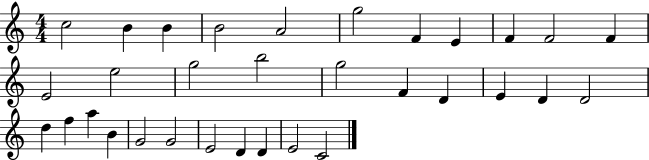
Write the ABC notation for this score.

X:1
T:
M:4/4
L:1/8
K:C
c4 B2 B2 | B4 A4 | g4 F2 E2 | F2 F4 F2 |
E4 e4 | g4 b4 | g4 F2 D2 | E2 D2 D4 |
d2 f2 a2 B2 | G4 G4 | E4 D2 D2 | E4 C4 |]